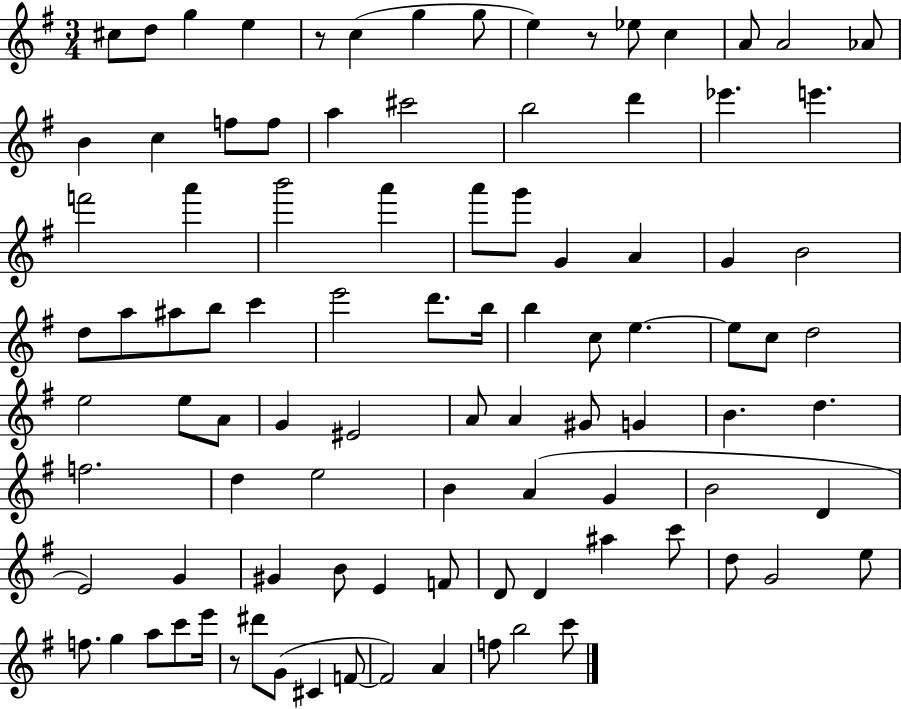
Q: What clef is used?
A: treble